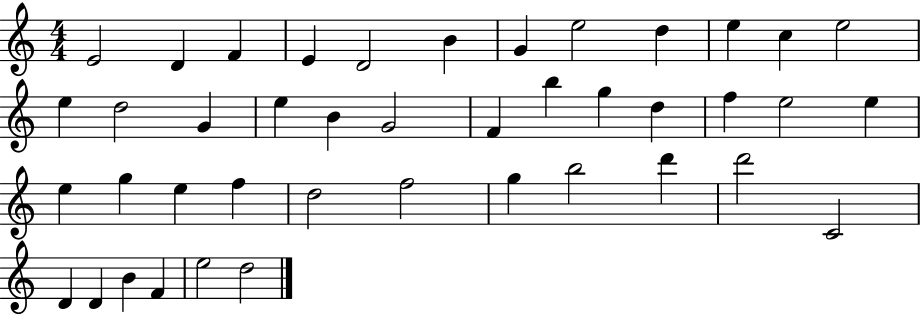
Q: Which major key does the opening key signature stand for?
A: C major